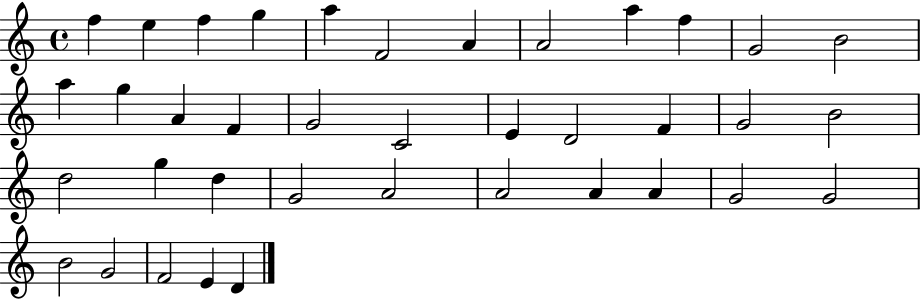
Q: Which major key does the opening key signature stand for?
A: C major